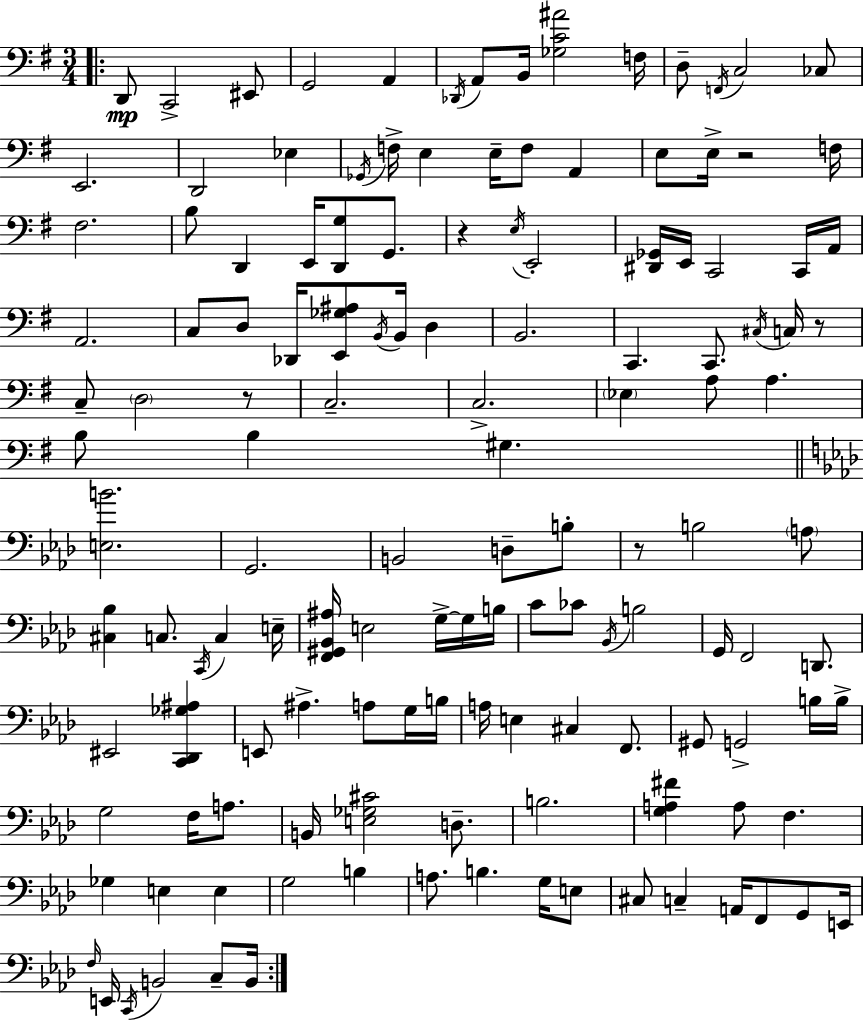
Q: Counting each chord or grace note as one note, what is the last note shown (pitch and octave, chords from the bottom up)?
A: B2